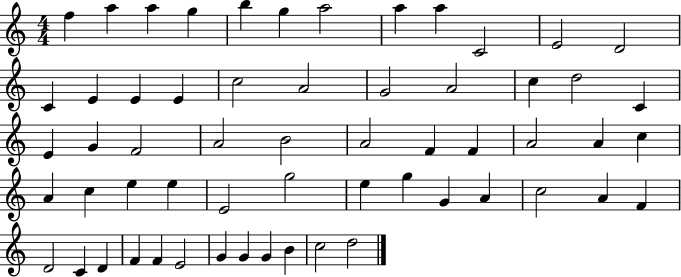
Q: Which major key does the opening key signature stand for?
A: C major